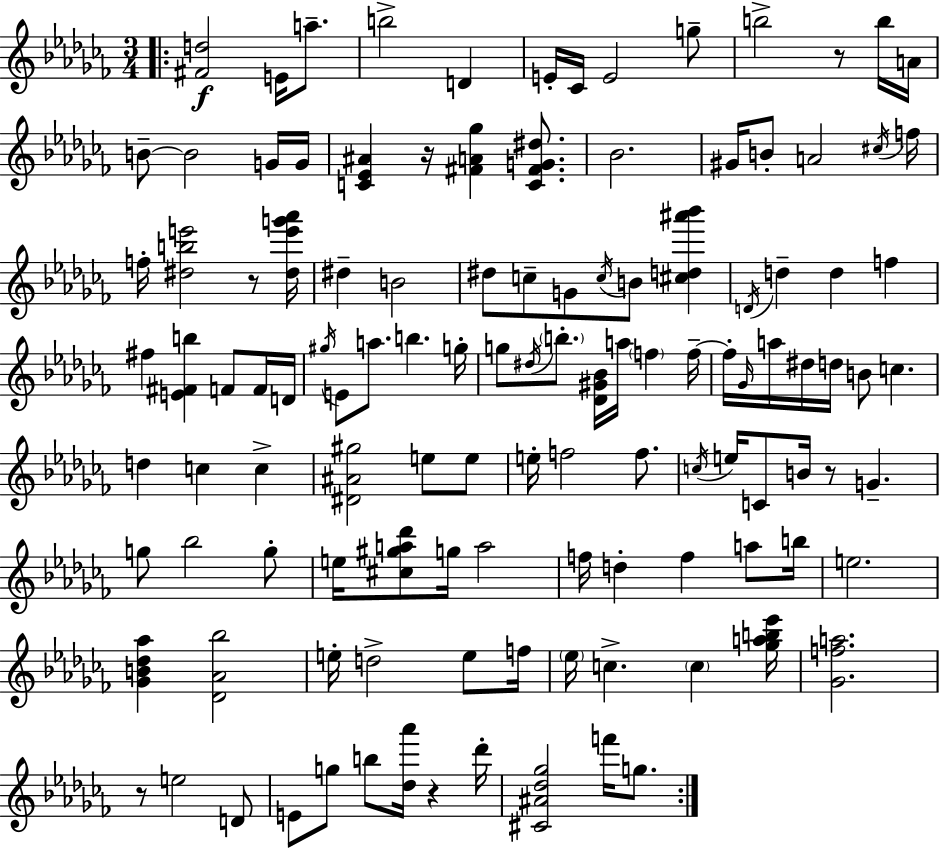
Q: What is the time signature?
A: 3/4